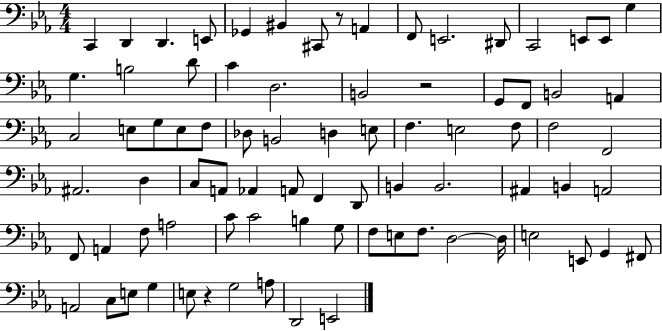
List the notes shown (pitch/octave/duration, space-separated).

C2/q D2/q D2/q. E2/e Gb2/q B#2/q C#2/e R/e A2/q F2/e E2/h. D#2/e C2/h E2/e E2/e G3/q G3/q. B3/h D4/e C4/q D3/h. B2/h R/h G2/e F2/e B2/h A2/q C3/h E3/e G3/e E3/e F3/e Db3/e B2/h D3/q E3/e F3/q. E3/h F3/e F3/h F2/h A#2/h. D3/q C3/e A2/e Ab2/q A2/e F2/q D2/e B2/q B2/h. A#2/q B2/q A2/h F2/e A2/q F3/e A3/h C4/e C4/h B3/q G3/e F3/e E3/e F3/e. D3/h D3/s E3/h E2/e G2/q F#2/e A2/h C3/e E3/e G3/q E3/e R/q G3/h A3/e D2/h E2/h